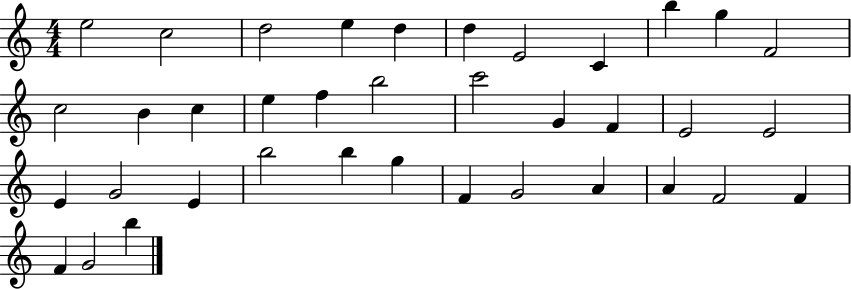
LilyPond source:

{
  \clef treble
  \numericTimeSignature
  \time 4/4
  \key c \major
  e''2 c''2 | d''2 e''4 d''4 | d''4 e'2 c'4 | b''4 g''4 f'2 | \break c''2 b'4 c''4 | e''4 f''4 b''2 | c'''2 g'4 f'4 | e'2 e'2 | \break e'4 g'2 e'4 | b''2 b''4 g''4 | f'4 g'2 a'4 | a'4 f'2 f'4 | \break f'4 g'2 b''4 | \bar "|."
}